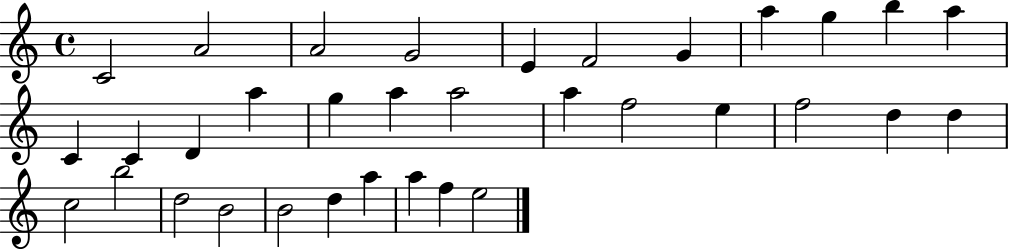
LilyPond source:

{
  \clef treble
  \time 4/4
  \defaultTimeSignature
  \key c \major
  c'2 a'2 | a'2 g'2 | e'4 f'2 g'4 | a''4 g''4 b''4 a''4 | \break c'4 c'4 d'4 a''4 | g''4 a''4 a''2 | a''4 f''2 e''4 | f''2 d''4 d''4 | \break c''2 b''2 | d''2 b'2 | b'2 d''4 a''4 | a''4 f''4 e''2 | \break \bar "|."
}